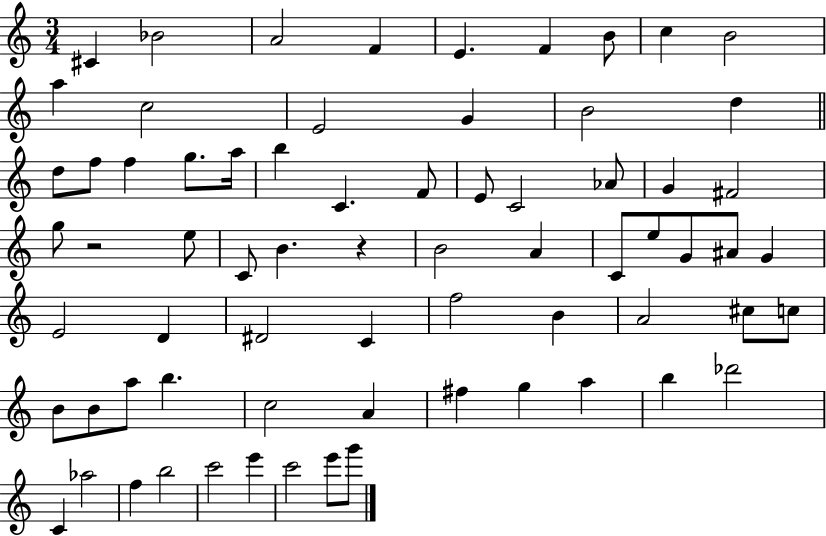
C#4/q Bb4/h A4/h F4/q E4/q. F4/q B4/e C5/q B4/h A5/q C5/h E4/h G4/q B4/h D5/q D5/e F5/e F5/q G5/e. A5/s B5/q C4/q. F4/e E4/e C4/h Ab4/e G4/q F#4/h G5/e R/h E5/e C4/e B4/q. R/q B4/h A4/q C4/e E5/e G4/e A#4/e G4/q E4/h D4/q D#4/h C4/q F5/h B4/q A4/h C#5/e C5/e B4/e B4/e A5/e B5/q. C5/h A4/q F#5/q G5/q A5/q B5/q Db6/h C4/q Ab5/h F5/q B5/h C6/h E6/q C6/h E6/e G6/e